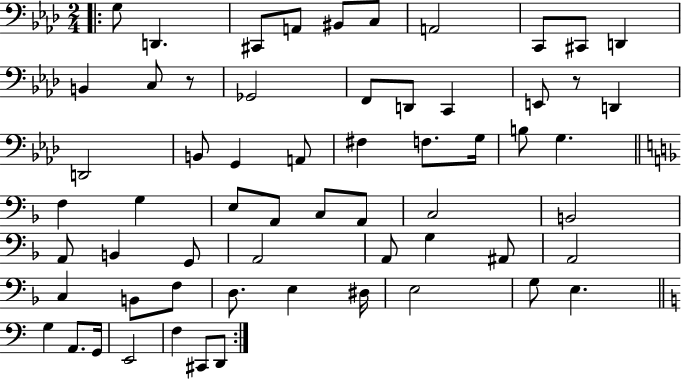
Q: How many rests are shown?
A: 2